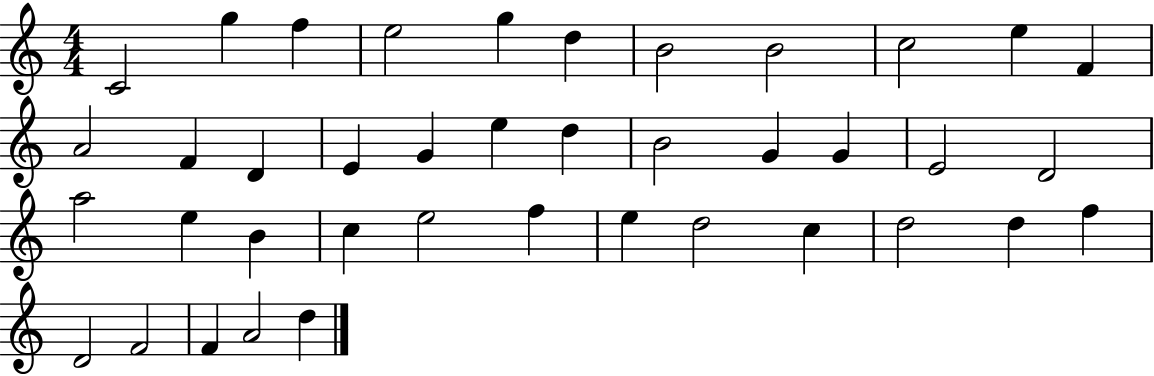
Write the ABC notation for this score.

X:1
T:
M:4/4
L:1/8
K:C
C4 g2 f2 | e4 g2 d2 | B4 B4 | c4 e2 F2 |
A4 F2 D2 | E2 G2 e2 d2 | B4 G2 G2 | E4 D4 |
a4 e2 B2 | c2 e4 f2 | e2 d4 c2 | d4 d2 f2 |
D4 F4 | F2 A4 d2 |]